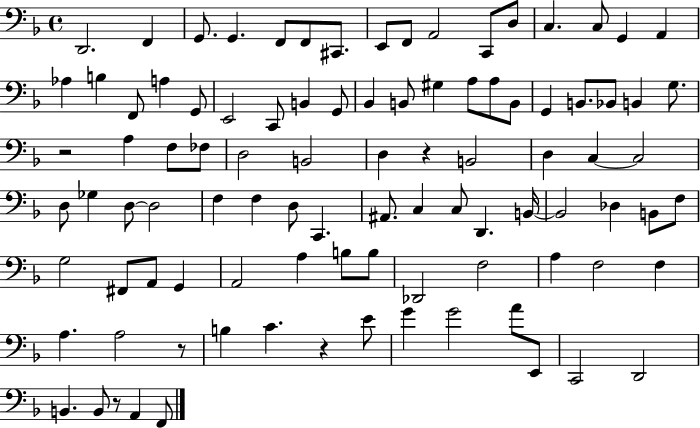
D2/h. F2/q G2/e. G2/q. F2/e F2/e C#2/e. E2/e F2/e A2/h C2/e D3/e C3/q. C3/e G2/q A2/q Ab3/q B3/q F2/e A3/q G2/e E2/h C2/e B2/q G2/e Bb2/q B2/e G#3/q A3/e A3/e B2/e G2/q B2/e. Bb2/e B2/q G3/e. R/h A3/q F3/e Fb3/e D3/h B2/h D3/q R/q B2/h D3/q C3/q C3/h D3/e Gb3/q D3/e D3/h F3/q F3/q D3/e C2/q. A#2/e. C3/q C3/e D2/q. B2/s B2/h Db3/q B2/e F3/e G3/h F#2/e A2/e G2/q A2/h A3/q B3/e B3/e Db2/h F3/h A3/q F3/h F3/q A3/q. A3/h R/e B3/q C4/q. R/q E4/e G4/q G4/h A4/e E2/e C2/h D2/h B2/q. B2/e R/e A2/q F2/e